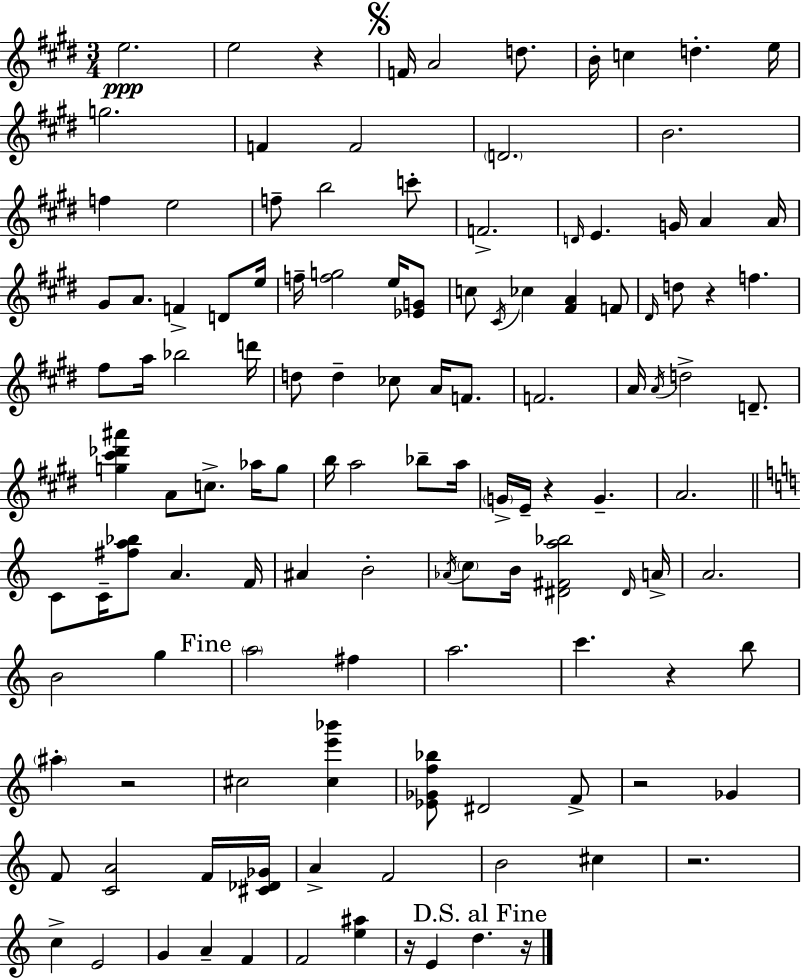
{
  \clef treble
  \numericTimeSignature
  \time 3/4
  \key e \major
  e''2.\ppp | e''2 r4 | \mark \markup { \musicglyph "scripts.segno" } f'16 a'2 d''8. | b'16-. c''4 d''4.-. e''16 | \break g''2. | f'4 f'2 | \parenthesize d'2. | b'2. | \break f''4 e''2 | f''8-- b''2 c'''8-. | f'2.-> | \grace { d'16 } e'4. g'16 a'4 a'16 | \break gis'8 a'8. f'4-> d'8 e''16 | f''16-- <f'' g''>2 e''16 <ees' g'>8 | c''8 \acciaccatura { cis'16 } ces''4 <fis' a'>4 f'8 | \grace { dis'16 } d''8 r4 f''4. | \break fis''8 a''16 bes''2 d'''16 | d''8 d''4-- ces''8 a'16 f'8. | f'2. | a'16 \acciaccatura { a'16 } d''2-> d'8.-- | \break <g'' cis''' des''' ais'''>4 a'8 c''8.-> aes''16 g''8 | b''16 a''2 bes''8-- a''16 | \parenthesize g'16-> e'16-- r4 g'4.-- | a'2. | \break \bar "||" \break \key a \minor c'8 c'16-- <fis'' a'' bes''>8 a'4. f'16 | ais'4 b'2-. | \acciaccatura { aes'16 } \parenthesize c''8 b'16 <dis' fis' a'' bes''>2 \grace { dis'16 } a'16-> | a'2. | \break b'2 g''4 | \once \override Score.RehearsalMark.break-visibility = #begin-of-line-invisible \once \override Score.RehearsalMark.self-alignment-X = #RIGHT \mark "Fine" \parenthesize a''2 fis''4 | a''2. | c'''4. r4 b''8 | \break \parenthesize ais''4-. r2 | cis''2 <cis'' e''' bes'''>4 | <ees' ges' f'' bes''>8 dis'2 f'8-> | r2 ges'4 | \break f'8 <c' a'>2 f'16 <cis' des' ges'>16 | a'4-> f'2 | b'2 cis''4 | r2. | \break c''4-> e'2 | g'4 a'4-- f'4 | f'2 <e'' ais''>4 | r16 e'4 d''4. r16 | \break \once \override Score.RehearsalMark.break-visibility = #begin-of-line-invisible \once \override Score.RehearsalMark.self-alignment-X = #RIGHT \mark "D.S. al Fine" \bar "|."
}